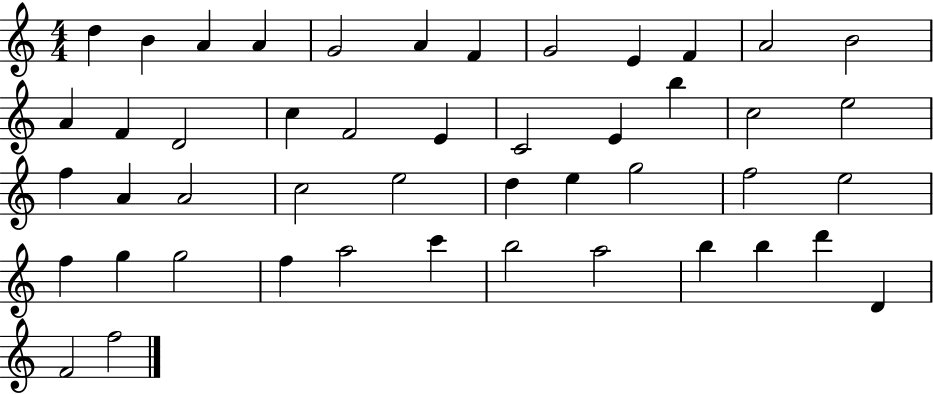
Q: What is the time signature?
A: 4/4